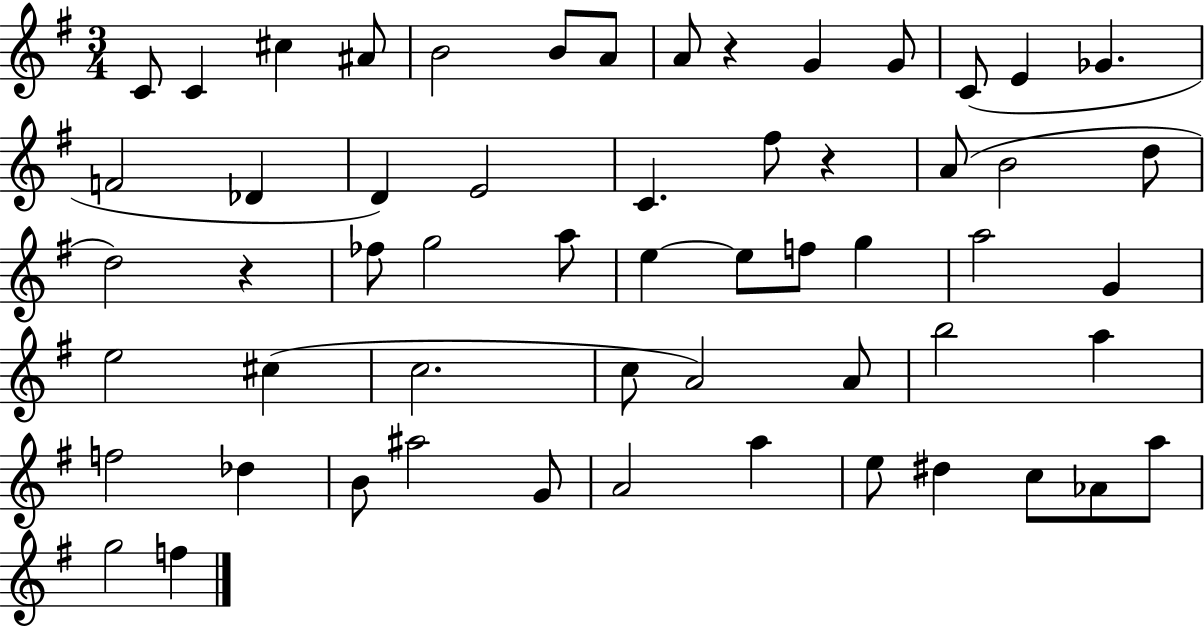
{
  \clef treble
  \numericTimeSignature
  \time 3/4
  \key g \major
  c'8 c'4 cis''4 ais'8 | b'2 b'8 a'8 | a'8 r4 g'4 g'8 | c'8( e'4 ges'4. | \break f'2 des'4 | d'4) e'2 | c'4. fis''8 r4 | a'8( b'2 d''8 | \break d''2) r4 | fes''8 g''2 a''8 | e''4~ e''8 f''8 g''4 | a''2 g'4 | \break e''2 cis''4( | c''2. | c''8 a'2) a'8 | b''2 a''4 | \break f''2 des''4 | b'8 ais''2 g'8 | a'2 a''4 | e''8 dis''4 c''8 aes'8 a''8 | \break g''2 f''4 | \bar "|."
}